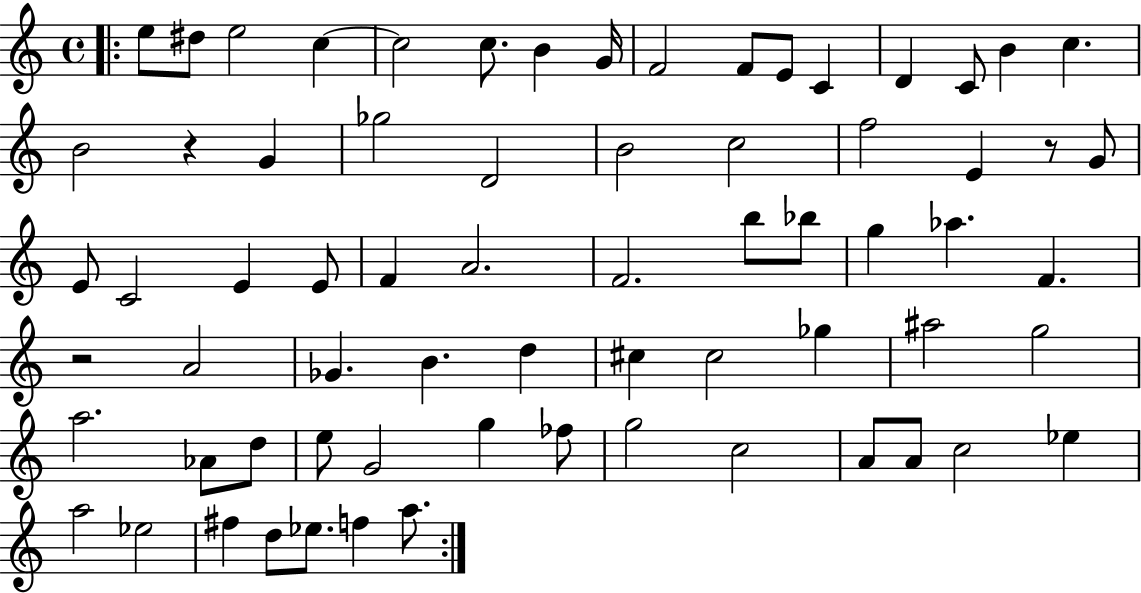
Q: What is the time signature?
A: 4/4